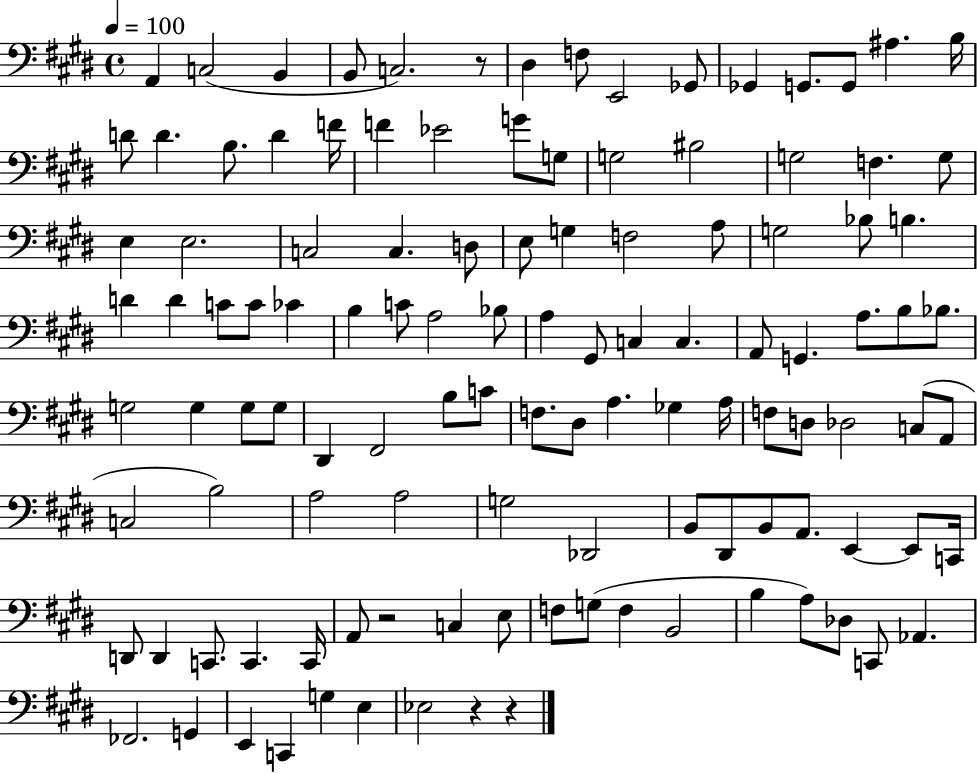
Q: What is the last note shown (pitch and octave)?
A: Eb3